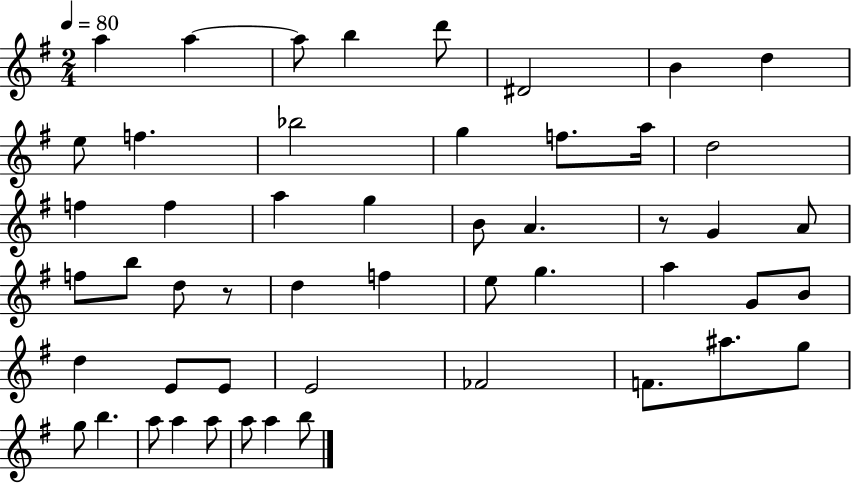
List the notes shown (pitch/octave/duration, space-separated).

A5/q A5/q A5/e B5/q D6/e D#4/h B4/q D5/q E5/e F5/q. Bb5/h G5/q F5/e. A5/s D5/h F5/q F5/q A5/q G5/q B4/e A4/q. R/e G4/q A4/e F5/e B5/e D5/e R/e D5/q F5/q E5/e G5/q. A5/q G4/e B4/e D5/q E4/e E4/e E4/h Fb4/h F4/e. A#5/e. G5/e G5/e B5/q. A5/e A5/q A5/e A5/e A5/q B5/e